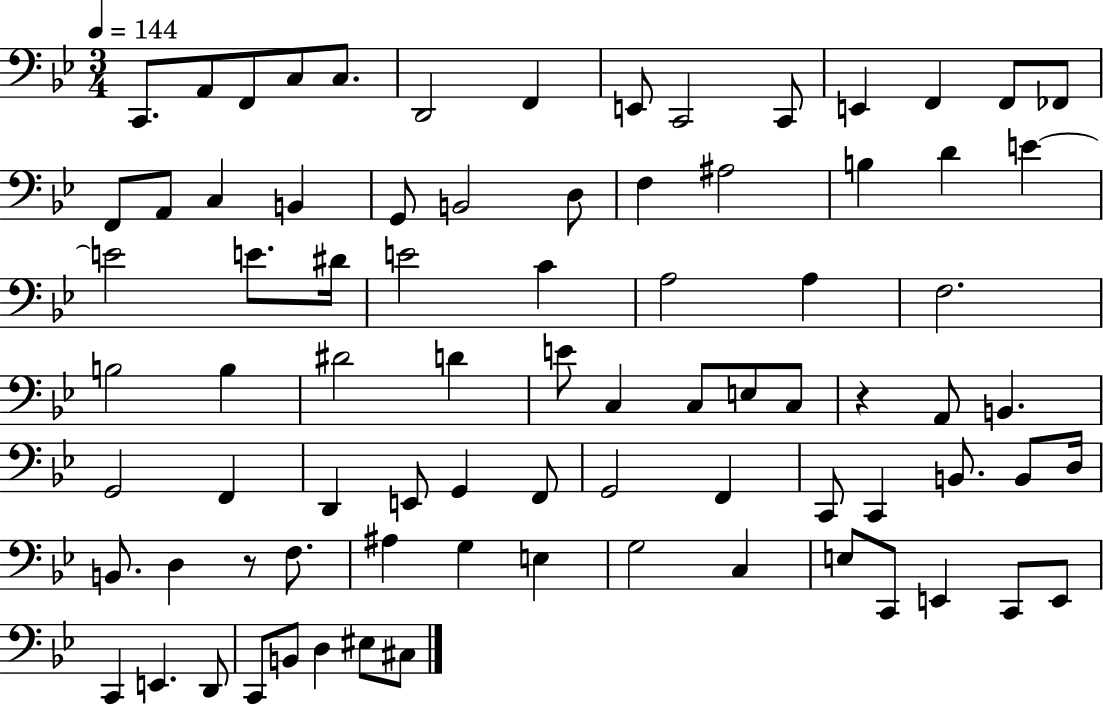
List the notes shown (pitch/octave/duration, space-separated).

C2/e. A2/e F2/e C3/e C3/e. D2/h F2/q E2/e C2/h C2/e E2/q F2/q F2/e Fb2/e F2/e A2/e C3/q B2/q G2/e B2/h D3/e F3/q A#3/h B3/q D4/q E4/q E4/h E4/e. D#4/s E4/h C4/q A3/h A3/q F3/h. B3/h B3/q D#4/h D4/q E4/e C3/q C3/e E3/e C3/e R/q A2/e B2/q. G2/h F2/q D2/q E2/e G2/q F2/e G2/h F2/q C2/e C2/q B2/e. B2/e D3/s B2/e. D3/q R/e F3/e. A#3/q G3/q E3/q G3/h C3/q E3/e C2/e E2/q C2/e E2/e C2/q E2/q. D2/e C2/e B2/e D3/q E#3/e C#3/e